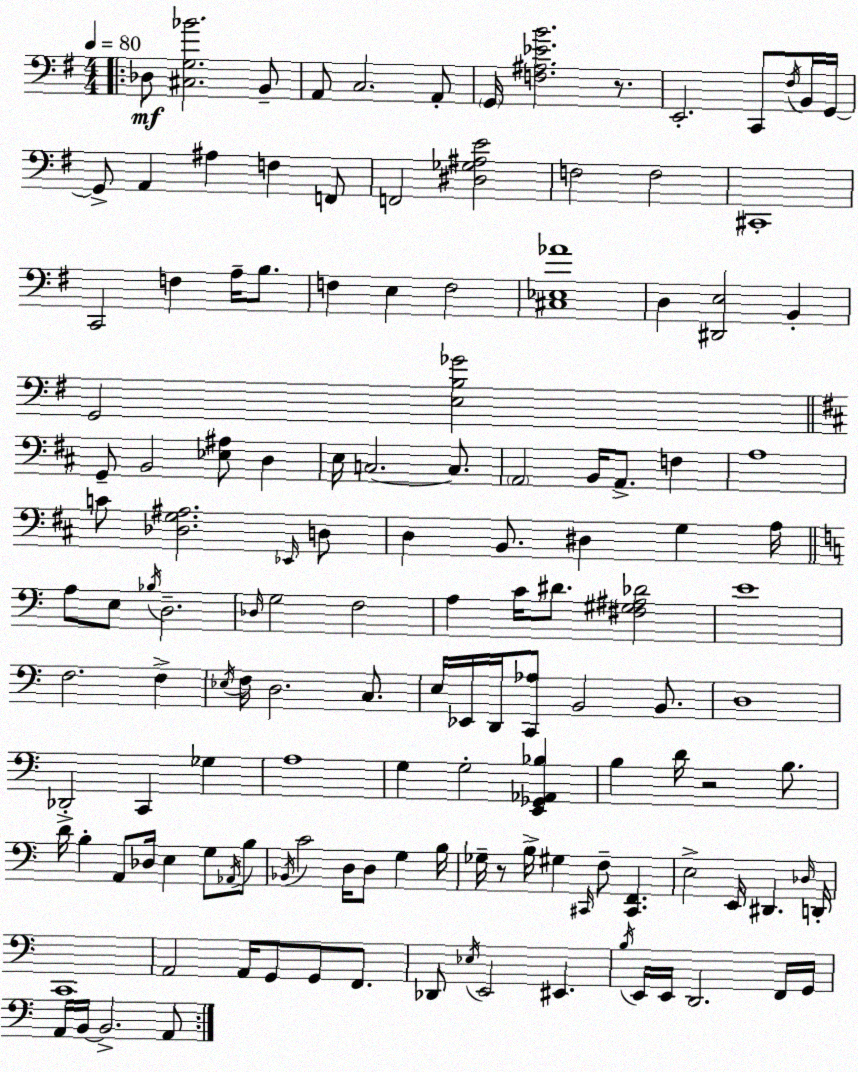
X:1
T:
M:4/4
L:1/8
Q:1/4=80
K:G clef=bass
|: !mf!_D, [^C,G,_B]6 !tenuto!=B,, | A,, C,6 .A,, | G,,/2 [=F,^A,_EB]6 z3/2 | .E,,6 C,, {/F,/2} B,,/2 G,,/2- |
!accent!G,, A,,2 ^A,2 =F,2 =F,, | =F,,4 [^D,_G,^A,E]4 | =F,4 =F,4 | .^C,,8 |
C,,4 =F,2 !tenuto!A,/2 B,3/2 | =F,2 E,2 =F,4 | [^C,_E,_A]8 | D,2 [^D,,E,]4 .B,,2 |
G,,4 [E,B,_G]4 ||
K:Bm clef=bass
!tenuto!G,, B,,4 [_E,^A,] D,2 | E,/2 =C,6- =C,3/2 | A,,4 B,,/2 !accent!A,,3/2 =F,2 | A,8 |
=C [_D,G,^A,]6 {_E,,/2} =D, | D,2 B,,3/2 ^D,2 G,2 A,/2 ||
K:C clef=bass
A, E, {/_B,/2} !tenuto!D,6 | {_D,/2} G,4 F,4 | A,2 C/2 ^D3/2 [^F,^G,^A,_D]4 | E8 |
F,6 !accent!F,2 | {/_E,/2} F,/2 D,6 C,3/2 | E,/2 _E,,/2 D,,/2 [C,,_A,] B,,4 B,,3/2 | D,8 |
._D,,4 C,,2 _G,2 | A,8 | G,2 .G,4 [E,,_G,,_A,,_B,]2 | B,2 D/2 z4 B,3/2 |
!accent!D/2 .B,2 A,, _D,/2 E,2 G, {/_A,,/2} B, | {/_B,,/2} C4 D,/2 D, G,2 =B,/2 | !tenuto!_G,/2 z !accent!B,/2 ^G,2 {^C,,/2} !tenuto!F, [^C,,F,,]3 | !accent!E,4 E,,/2 ^D,,3 {_D,/2} .=D,,/2 |
C,,8 | A,,4 A,,/2 G,, G,, F,,3/2 | _D,, {/_E,/2} =E,,4 ^E,,3 | {/B,/2} E,,/2 E,,/2 D,,6 F,,/2 G,,/2 |
A,,/2 B,,/2- !accent!B,,6 A,, :|